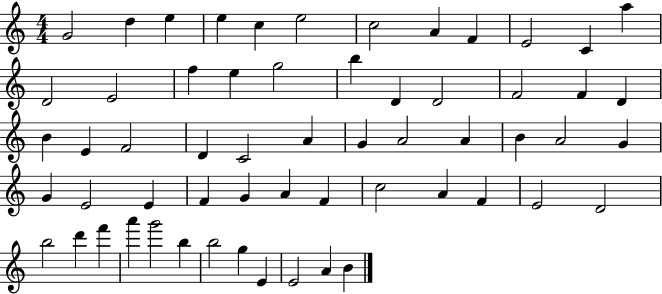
G4/h D5/q E5/q E5/q C5/q E5/h C5/h A4/q F4/q E4/h C4/q A5/q D4/h E4/h F5/q E5/q G5/h B5/q D4/q D4/h F4/h F4/q D4/q B4/q E4/q F4/h D4/q C4/h A4/q G4/q A4/h A4/q B4/q A4/h G4/q G4/q E4/h E4/q F4/q G4/q A4/q F4/q C5/h A4/q F4/q E4/h D4/h B5/h D6/q F6/q A6/q G6/h B5/q B5/h G5/q E4/q E4/h A4/q B4/q